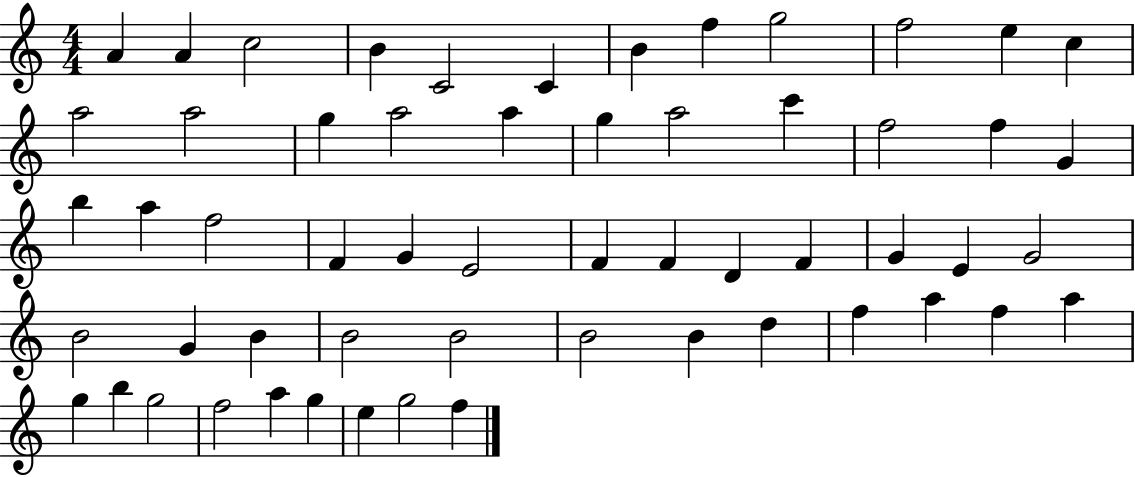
{
  \clef treble
  \numericTimeSignature
  \time 4/4
  \key c \major
  a'4 a'4 c''2 | b'4 c'2 c'4 | b'4 f''4 g''2 | f''2 e''4 c''4 | \break a''2 a''2 | g''4 a''2 a''4 | g''4 a''2 c'''4 | f''2 f''4 g'4 | \break b''4 a''4 f''2 | f'4 g'4 e'2 | f'4 f'4 d'4 f'4 | g'4 e'4 g'2 | \break b'2 g'4 b'4 | b'2 b'2 | b'2 b'4 d''4 | f''4 a''4 f''4 a''4 | \break g''4 b''4 g''2 | f''2 a''4 g''4 | e''4 g''2 f''4 | \bar "|."
}